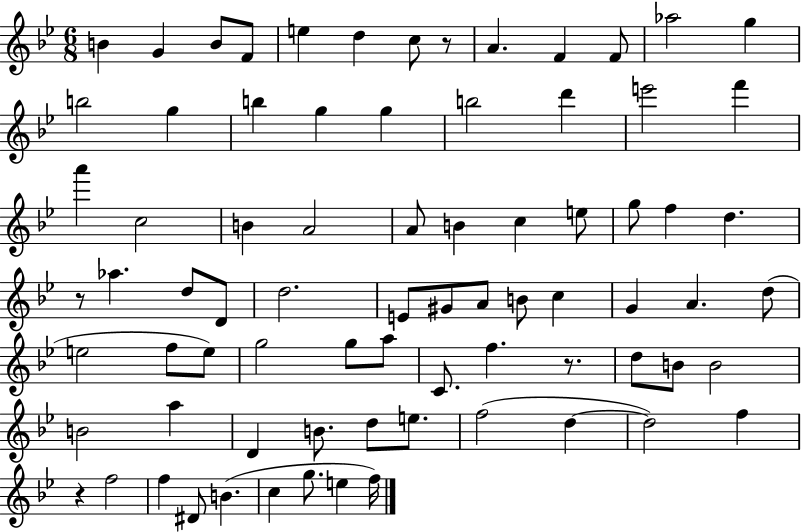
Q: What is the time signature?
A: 6/8